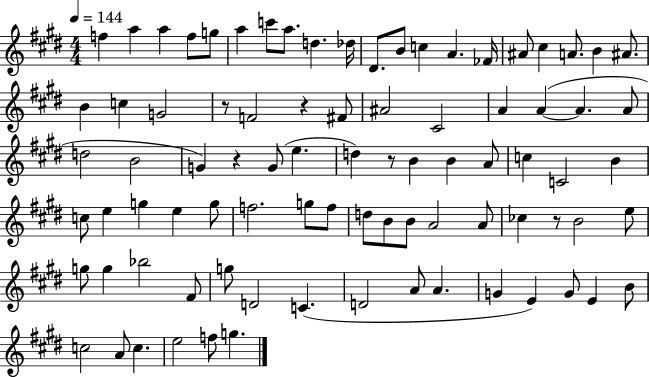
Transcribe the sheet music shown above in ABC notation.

X:1
T:
M:4/4
L:1/8
Q:1/4=144
K:E
=f2 a2 a2 =f =g | a2 =c' a3/2 =d3 _d/2 | D3/2 B =c2 A3 _F/2 | ^A c2 =A3/2 B2 ^A3/2 |
B2 =c2 =G4 | z =F4 z2 ^F | ^A4 C4 | A2 (A2- A3 A |
=d4 B4 | =G2) z2 (=G e3 | =d2) z B2 B2 A | =c2 =C4 B2 |
=c e2 =g2 e2 =g | =f6 =g =f | =d B B A4 A | _c2 z B4 e |
=g =g2 _b4 F | =g =D4 (=C3 | =D4 A A3 | =G2 E2) =G E2 B |
=c4 A =c3 | e4 =f =g3 |]